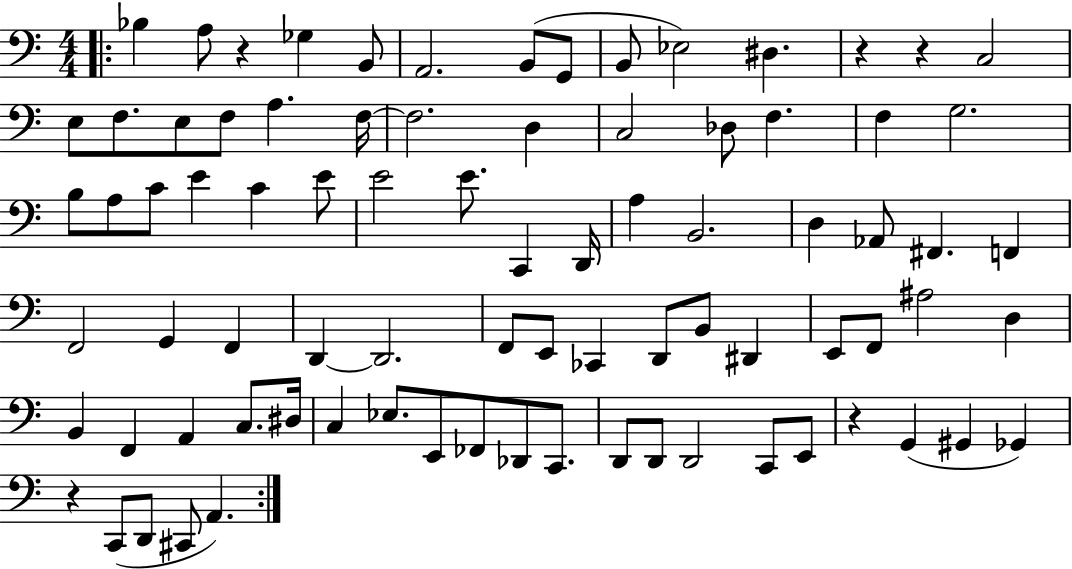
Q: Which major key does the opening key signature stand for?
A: C major